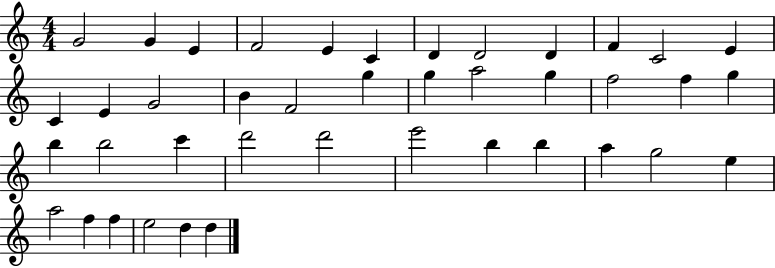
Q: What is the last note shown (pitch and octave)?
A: D5